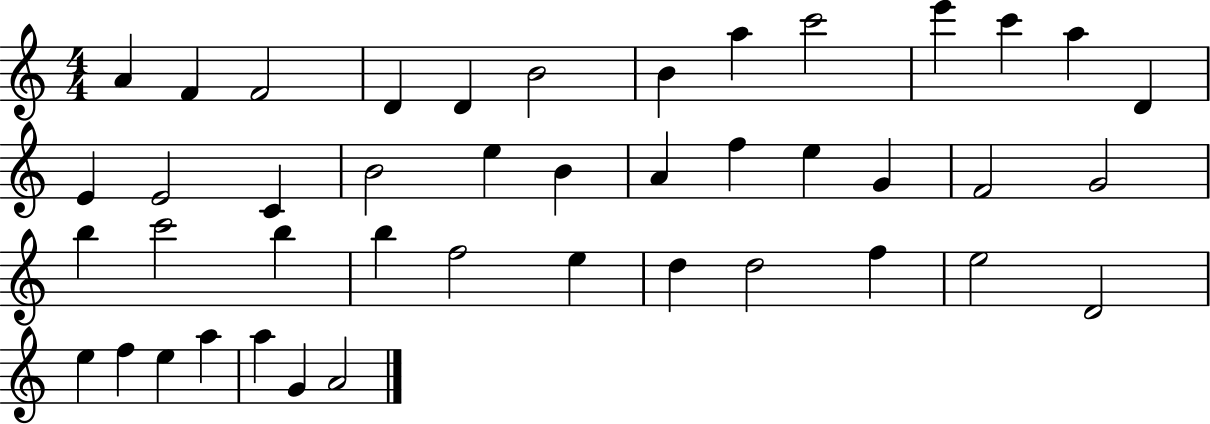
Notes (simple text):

A4/q F4/q F4/h D4/q D4/q B4/h B4/q A5/q C6/h E6/q C6/q A5/q D4/q E4/q E4/h C4/q B4/h E5/q B4/q A4/q F5/q E5/q G4/q F4/h G4/h B5/q C6/h B5/q B5/q F5/h E5/q D5/q D5/h F5/q E5/h D4/h E5/q F5/q E5/q A5/q A5/q G4/q A4/h